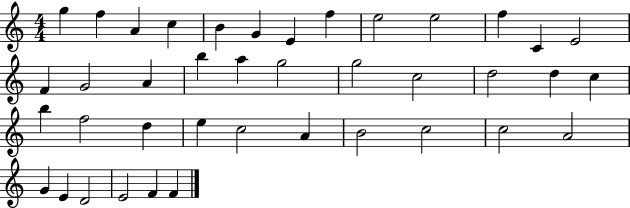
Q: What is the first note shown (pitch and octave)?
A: G5